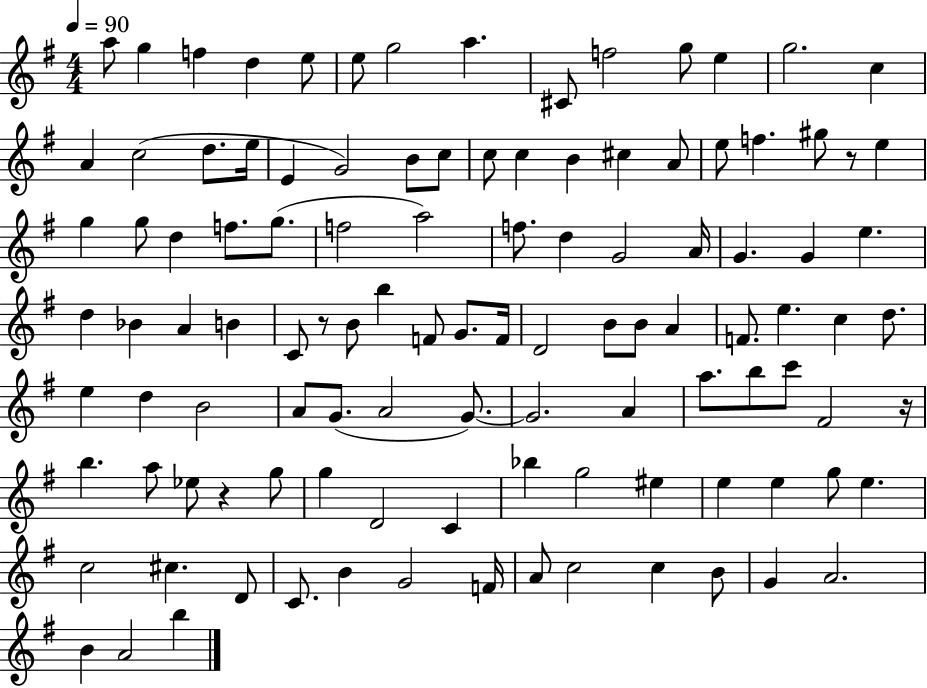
{
  \clef treble
  \numericTimeSignature
  \time 4/4
  \key g \major
  \tempo 4 = 90
  a''8 g''4 f''4 d''4 e''8 | e''8 g''2 a''4. | cis'8 f''2 g''8 e''4 | g''2. c''4 | \break a'4 c''2( d''8. e''16 | e'4 g'2) b'8 c''8 | c''8 c''4 b'4 cis''4 a'8 | e''8 f''4. gis''8 r8 e''4 | \break g''4 g''8 d''4 f''8. g''8.( | f''2 a''2) | f''8. d''4 g'2 a'16 | g'4. g'4 e''4. | \break d''4 bes'4 a'4 b'4 | c'8 r8 b'8 b''4 f'8 g'8. f'16 | d'2 b'8 b'8 a'4 | f'8. e''4. c''4 d''8. | \break e''4 d''4 b'2 | a'8 g'8.( a'2 g'8.~) | g'2. a'4 | a''8. b''8 c'''8 fis'2 r16 | \break b''4. a''8 ees''8 r4 g''8 | g''4 d'2 c'4 | bes''4 g''2 eis''4 | e''4 e''4 g''8 e''4. | \break c''2 cis''4. d'8 | c'8. b'4 g'2 f'16 | a'8 c''2 c''4 b'8 | g'4 a'2. | \break b'4 a'2 b''4 | \bar "|."
}